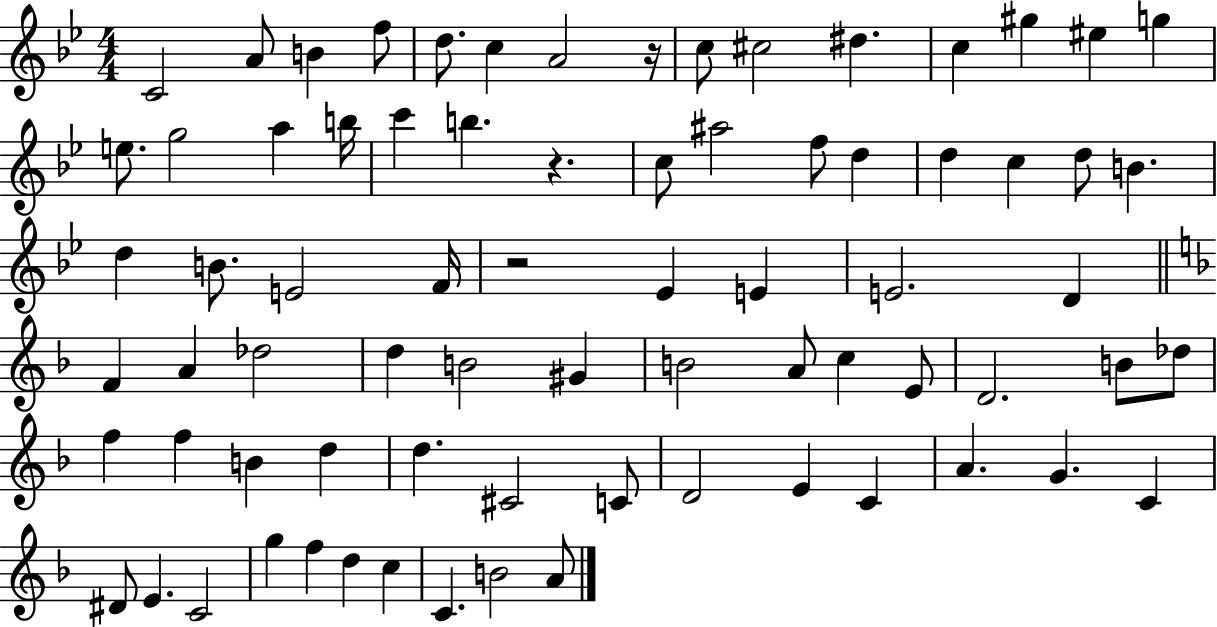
{
  \clef treble
  \numericTimeSignature
  \time 4/4
  \key bes \major
  c'2 a'8 b'4 f''8 | d''8. c''4 a'2 r16 | c''8 cis''2 dis''4. | c''4 gis''4 eis''4 g''4 | \break e''8. g''2 a''4 b''16 | c'''4 b''4. r4. | c''8 ais''2 f''8 d''4 | d''4 c''4 d''8 b'4. | \break d''4 b'8. e'2 f'16 | r2 ees'4 e'4 | e'2. d'4 | \bar "||" \break \key f \major f'4 a'4 des''2 | d''4 b'2 gis'4 | b'2 a'8 c''4 e'8 | d'2. b'8 des''8 | \break f''4 f''4 b'4 d''4 | d''4. cis'2 c'8 | d'2 e'4 c'4 | a'4. g'4. c'4 | \break dis'8 e'4. c'2 | g''4 f''4 d''4 c''4 | c'4. b'2 a'8 | \bar "|."
}